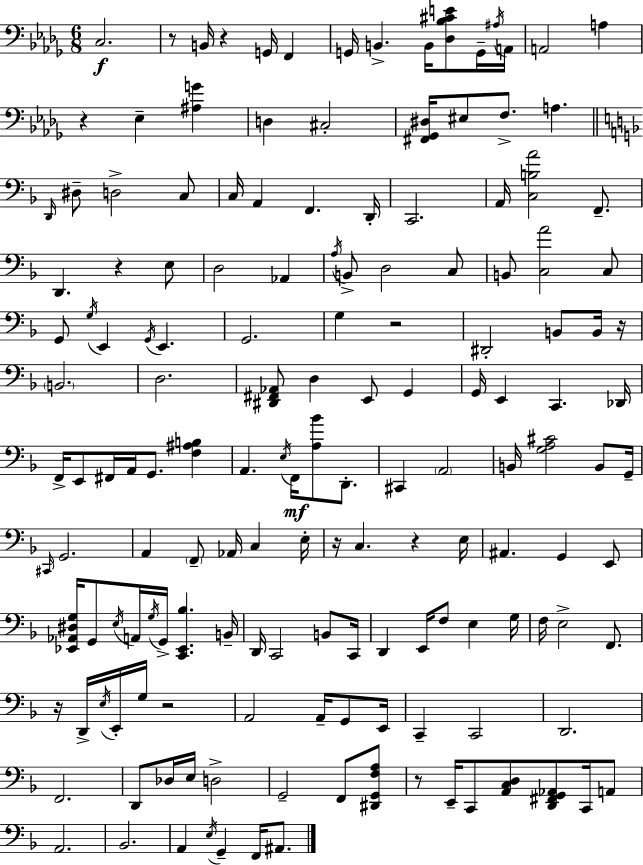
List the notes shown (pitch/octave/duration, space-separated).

C3/h. R/e B2/s R/q G2/s F2/q G2/s B2/q. B2/s [Db3,Bb3,C#4,E4]/e G2/s {A#3/s} A2/s A2/h A3/q R/q Eb3/q [A#3,G4]/q D3/q C#3/h [F#2,Gb2,D#3]/s E#3/e F3/e. A3/q. {D2/s} D#3/e D3/h C3/e C3/s A2/q F2/q. D2/s C2/h. A2/s [C3,B3,A4]/h F2/e. D2/q. R/q E3/e D3/h Ab2/q {A3/s} B2/e D3/h C3/e B2/e [C3,A4]/h C3/e G2/e {G3/s} E2/q {G2/s} E2/q. G2/h. G3/q R/h D#2/h B2/e B2/s R/s B2/h. D3/h. [D#2,F#2,Ab2]/e D3/q E2/e G2/q G2/s E2/q C2/q. Db2/s F2/s E2/e F#2/s A2/s G2/e. [F3,A#3,B3]/q A2/q. {E3/s} F2/s [A3,Bb4]/e D2/e. C#2/q A2/h B2/s [G3,A3,C#4]/h B2/e G2/s {C#2/s} G2/h. A2/q F2/e Ab2/s C3/q E3/s R/s C3/q. R/q E3/s A#2/q. G2/q E2/e [Eb2,Ab2,D#3,G3]/s G2/e {E3/s} A2/s {G3/s} G2/s [C2,Eb2,Bb3]/q. B2/s D2/s C2/h B2/e C2/s D2/q E2/s F3/e E3/q G3/s F3/s E3/h F2/e. R/s D2/s {E3/s} E2/s G3/s R/h A2/h A2/s G2/e E2/s C2/q C2/h D2/h. F2/h. D2/e Db3/s E3/s D3/h G2/h F2/e [D#2,G2,F3,A3]/e R/e E2/s C2/e [A2,C3,D3]/e [D2,F#2,G2,Ab2]/e C2/s A2/e A2/h. Bb2/h. A2/q {E3/s} G2/q F2/s A#2/e.